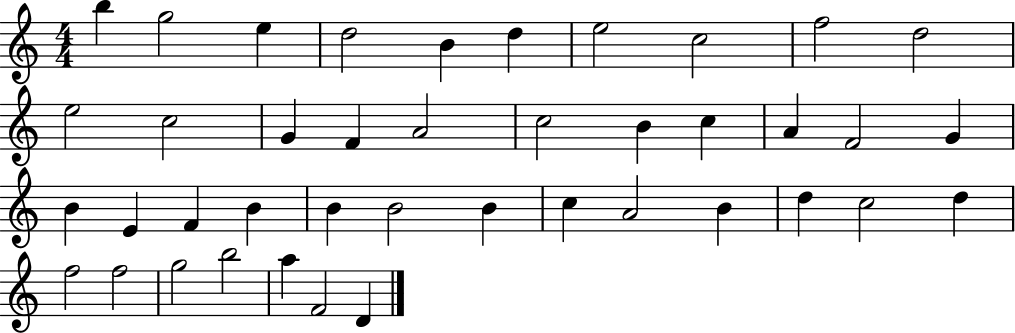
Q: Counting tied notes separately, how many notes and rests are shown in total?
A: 41